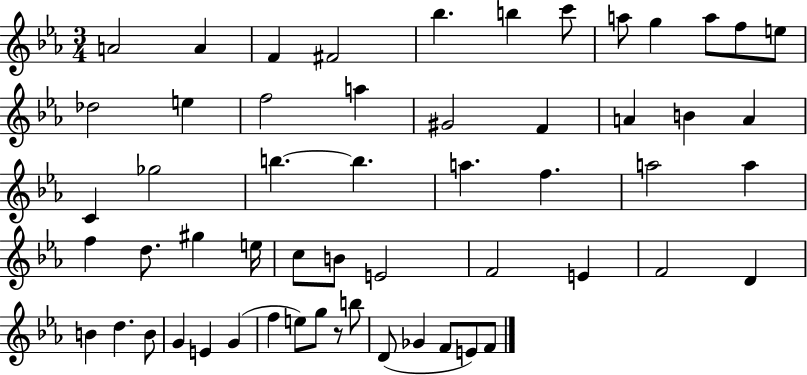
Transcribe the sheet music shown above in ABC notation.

X:1
T:
M:3/4
L:1/8
K:Eb
=A4 =A2 | F2 ^F4 | b3 =b2 c' | =a g2 =a f =e |
_d4 =e2 | f4 =a2 | ^G4 F2 | =A2 =B2 =A2 |
C2 _g4 | =b3- =b3 | =a3 f3 | =a4 =a2 |
f2 d3/2 ^g2 =e/2 | c =B =E4 | F4 =E2 | F4 D2 |
=B2 d3 =B | G2 =E2 (G2 | f2 =e) g z =b | (D _G2 F =E) F |]